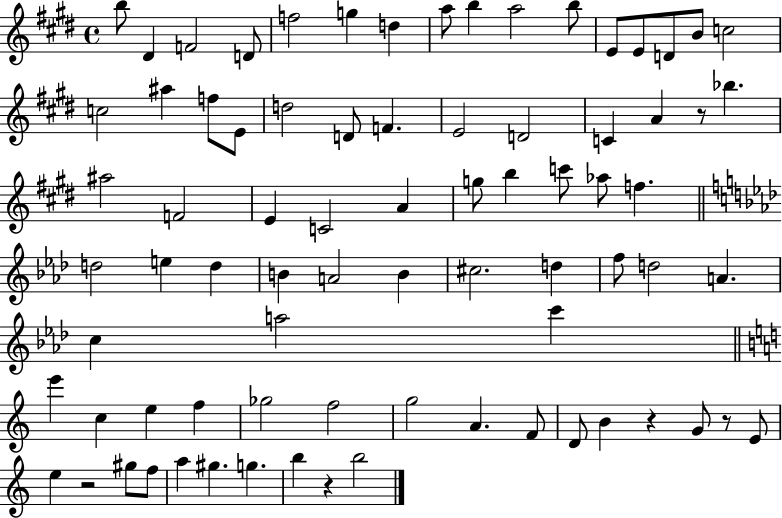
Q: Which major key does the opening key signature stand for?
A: E major